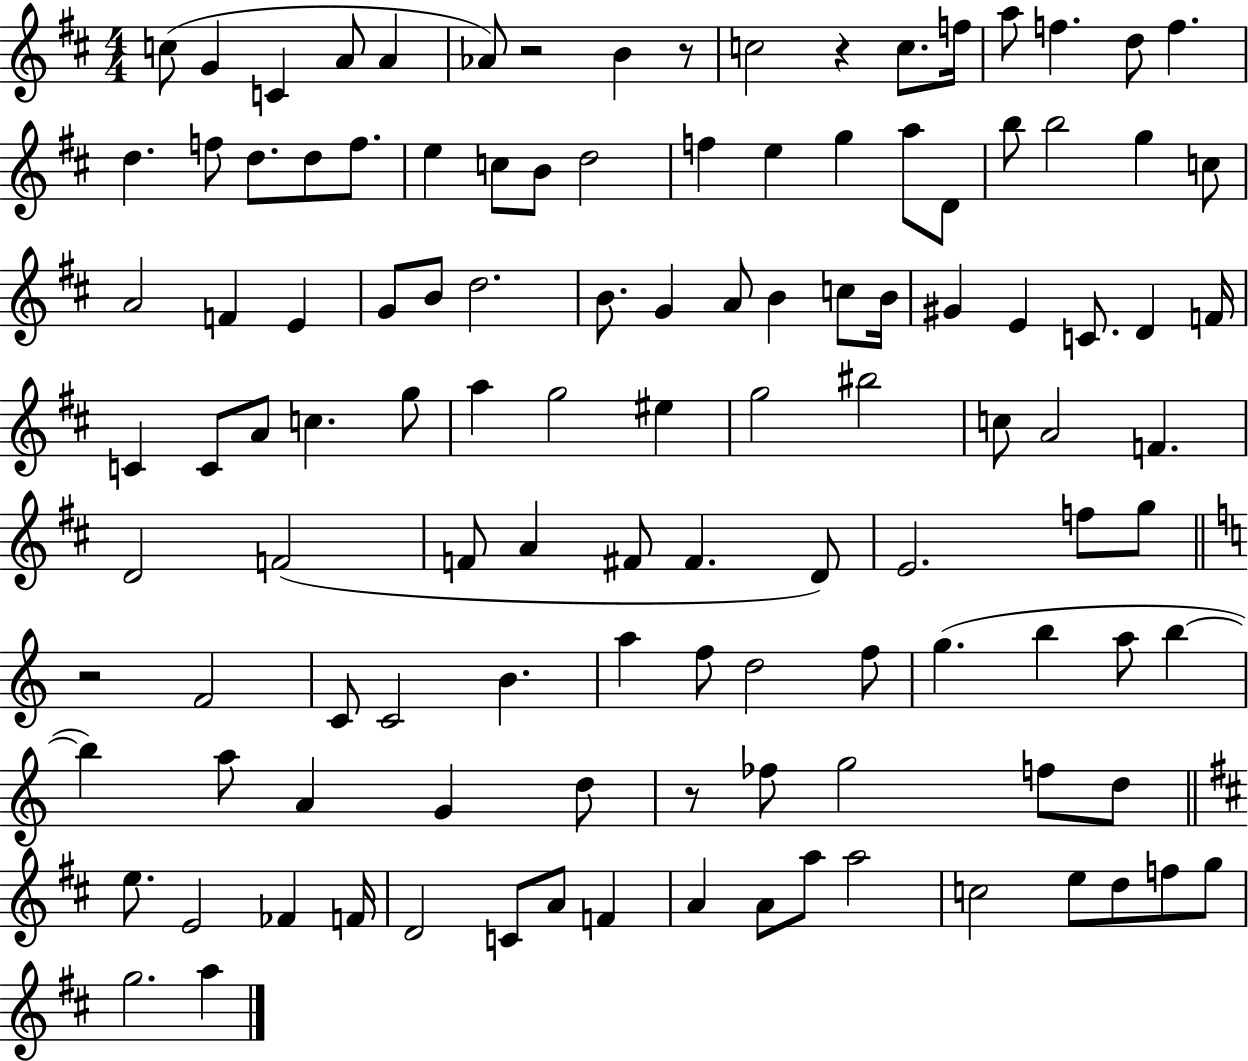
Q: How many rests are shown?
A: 5